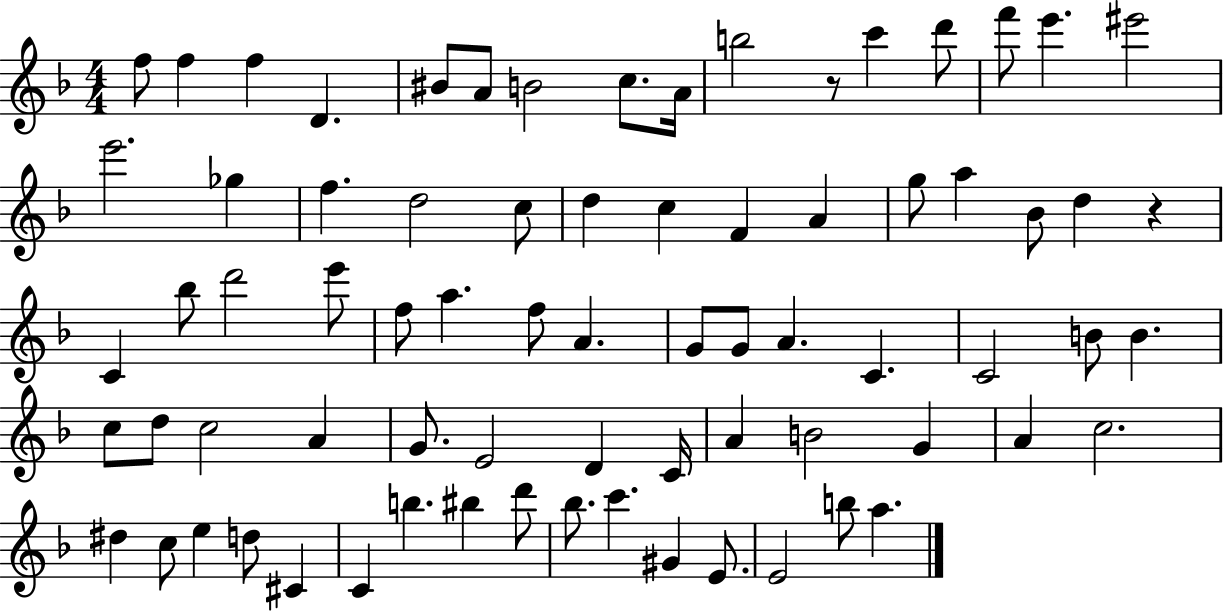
X:1
T:
M:4/4
L:1/8
K:F
f f2 f2 D3 | ^B A =B4 c3/2 A/2 | =b4 z c'2 d' | f' e'3 ^e'4 |
e'6 _g2 | f3 d4 c | d2 c2 F2 A2 | g a2 B d2 z2 |
C2 b d'4 e' | f a3 f A3 | G G A3 C3 | C4 =B =B3 |
c d c4 A2 | G3/2 E4 D2 C/2 | A2 =B4 G2 | A2 c6 |
^d2 c e2 =d ^C2 | C2 =b3 ^b2 d' | b3/2 c'3 ^G2 E3/2 | E4 =b a3 |]